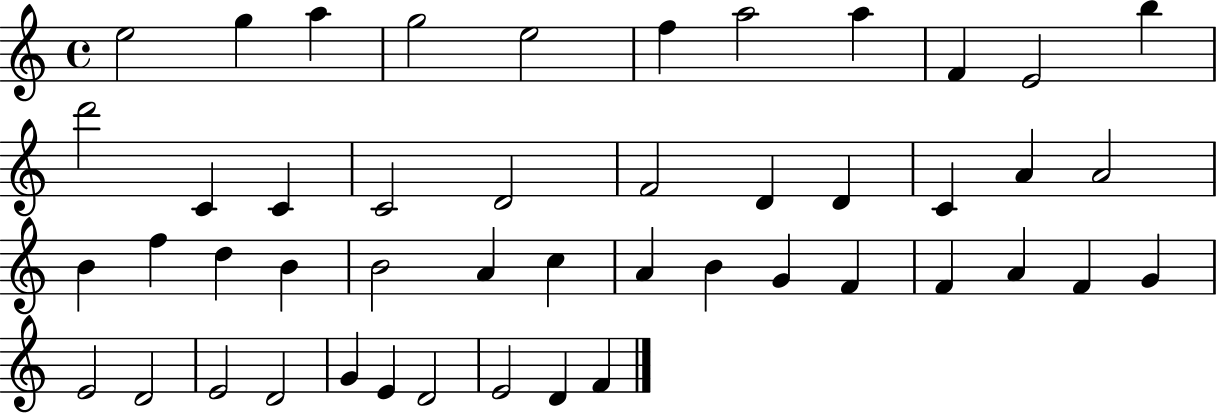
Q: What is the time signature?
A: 4/4